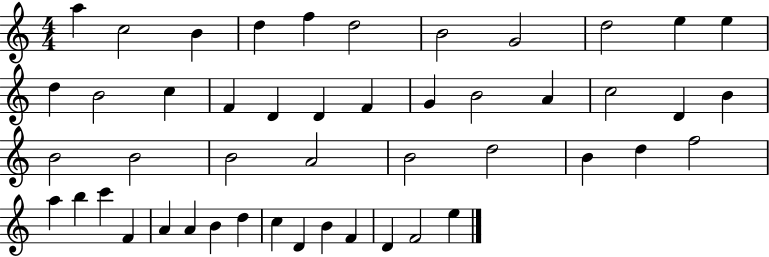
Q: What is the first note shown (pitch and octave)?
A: A5